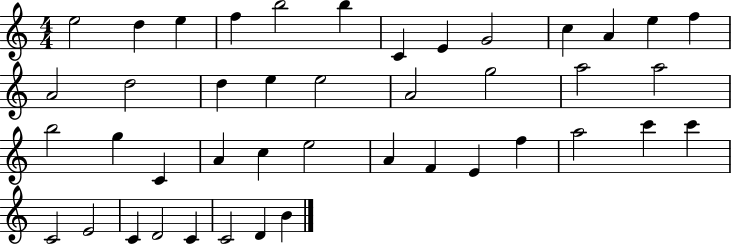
{
  \clef treble
  \numericTimeSignature
  \time 4/4
  \key c \major
  e''2 d''4 e''4 | f''4 b''2 b''4 | c'4 e'4 g'2 | c''4 a'4 e''4 f''4 | \break a'2 d''2 | d''4 e''4 e''2 | a'2 g''2 | a''2 a''2 | \break b''2 g''4 c'4 | a'4 c''4 e''2 | a'4 f'4 e'4 f''4 | a''2 c'''4 c'''4 | \break c'2 e'2 | c'4 d'2 c'4 | c'2 d'4 b'4 | \bar "|."
}